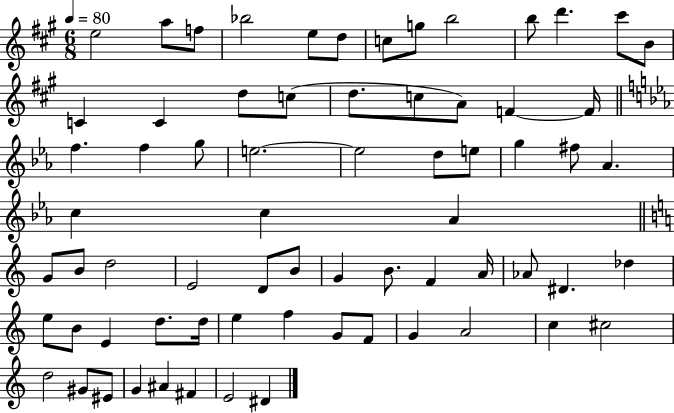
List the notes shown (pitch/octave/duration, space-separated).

E5/h A5/e F5/e Bb5/h E5/e D5/e C5/e G5/e B5/h B5/e D6/q. C#6/e B4/e C4/q C4/q D5/e C5/e D5/e. C5/e A4/e F4/q F4/s F5/q. F5/q G5/e E5/h. E5/h D5/e E5/e G5/q F#5/e Ab4/q. C5/q C5/q Ab4/q G4/e B4/e D5/h E4/h D4/e B4/e G4/q B4/e. F4/q A4/s Ab4/e D#4/q. Db5/q E5/e B4/e E4/q D5/e. D5/s E5/q F5/q G4/e F4/e G4/q A4/h C5/q C#5/h D5/h G#4/e E#4/e G4/q A#4/q F#4/q E4/h D#4/q